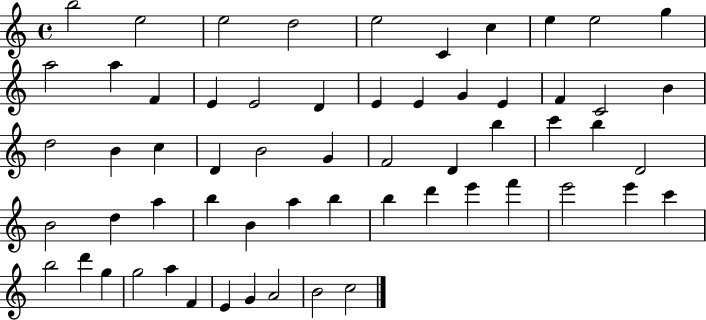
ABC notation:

X:1
T:
M:C
L:1/8
K:C
b4 e4 | e4 d4 | e4 C2 c2 | e2 e4 g2 |
a4 a2 F2 | E2 E4 D2 | E2 E2 G2 E2 | F2 C4 B2 |
d4 B2 c2 | D2 B4 G2 | F4 D2 b2 | c'2 b2 D4 |
B4 d2 a2 | b2 B2 a2 b2 | b2 d'2 e'2 f'2 | e'4 e'2 c'2 |
b4 d'2 g2 | g4 a2 F2 | E2 G2 A4 | B4 c4 |]